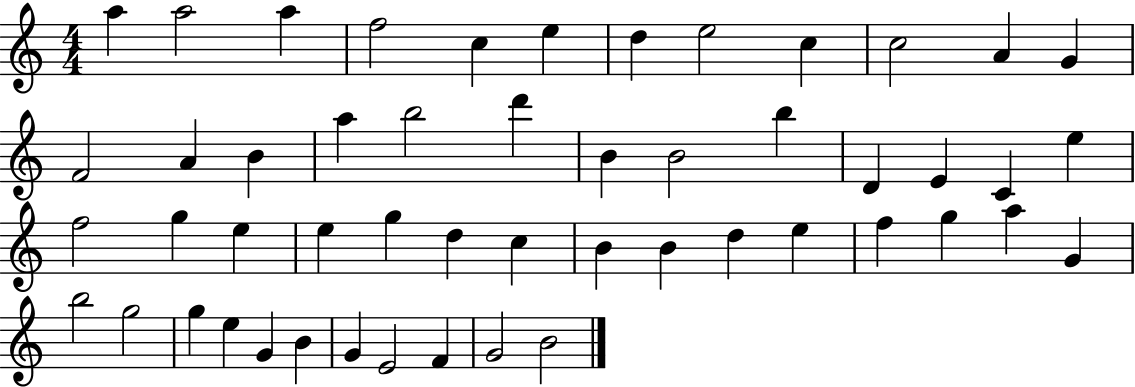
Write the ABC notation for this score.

X:1
T:
M:4/4
L:1/8
K:C
a2 a4 a2 | f4 c2 e2 | d2 e4 c2 | c4 A2 G2 |
F4 A2 B2 | a2 b4 d'2 | B2 B4 b2 | D2 E2 C2 e2 |
f4 g2 e2 | e2 g2 d2 c2 | B2 B2 d2 e2 | f2 g2 a2 G2 |
b4 g4 | g2 e2 G2 B2 | G2 E4 F2 | G4 B4 |]